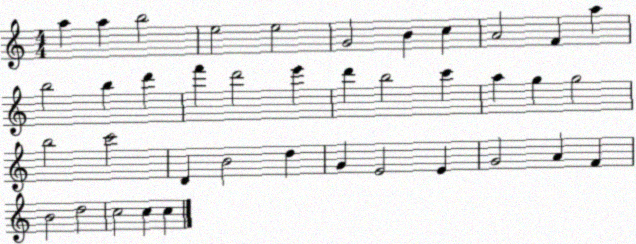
X:1
T:
M:4/4
L:1/8
K:C
a2 a2 b4 | e4 e4 | G4 B2 c2 | A4 F2 a2 |
b4 b2 d'2 | f'2 d'4 e'2 | d'2 b4 c'2 | a2 g2 g4 |
b4 c'4 | D2 B4 d2 | G2 E4 E2 | G4 A2 F2 |
B4 d4 | c4 c2 c2 |]